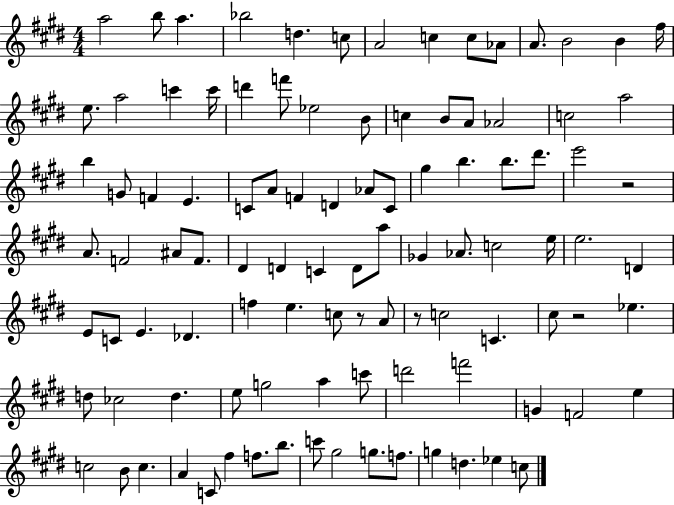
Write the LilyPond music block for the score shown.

{
  \clef treble
  \numericTimeSignature
  \time 4/4
  \key e \major
  a''2 b''8 a''4. | bes''2 d''4. c''8 | a'2 c''4 c''8 aes'8 | a'8. b'2 b'4 fis''16 | \break e''8. a''2 c'''4 c'''16 | d'''4 f'''8 ees''2 b'8 | c''4 b'8 a'8 aes'2 | c''2 a''2 | \break b''4 g'8 f'4 e'4. | c'8 a'8 f'4 d'4 aes'8 c'8 | gis''4 b''4. b''8. dis'''8. | e'''2 r2 | \break a'8. f'2 ais'8 f'8. | dis'4 d'4 c'4 d'8 a''8 | ges'4 aes'8. c''2 e''16 | e''2. d'4 | \break e'8 c'8 e'4. des'4. | f''4 e''4. c''8 r8 a'8 | r8 c''2 c'4. | cis''8 r2 ees''4. | \break d''8 ces''2 d''4. | e''8 g''2 a''4 c'''8 | d'''2 f'''2 | g'4 f'2 e''4 | \break c''2 b'8 c''4. | a'4 c'8 fis''4 f''8. b''8. | c'''8 gis''2 g''8. f''8. | g''4 d''4. ees''4 c''8 | \break \bar "|."
}